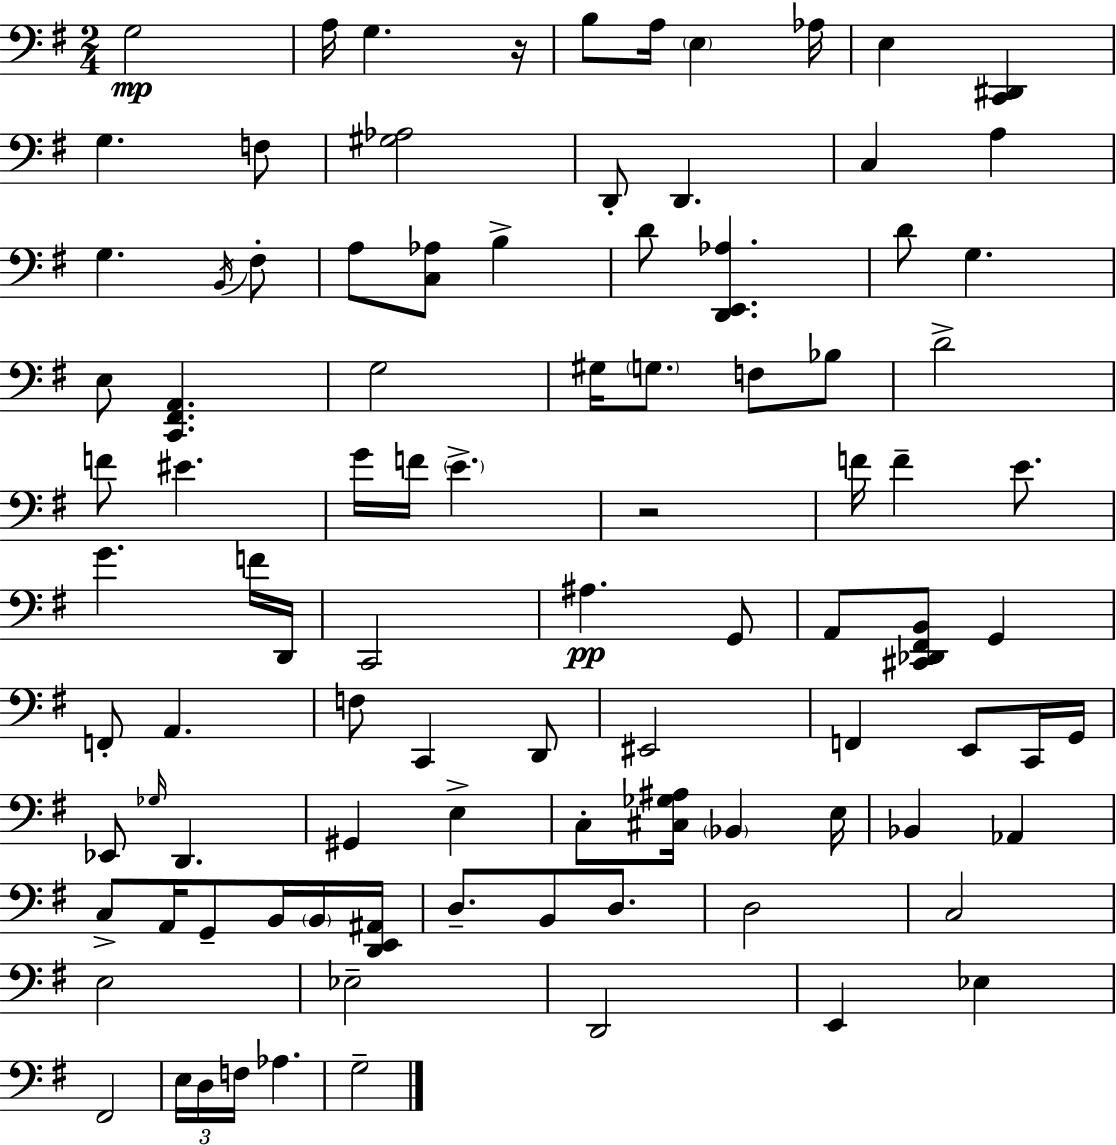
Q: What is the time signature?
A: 2/4